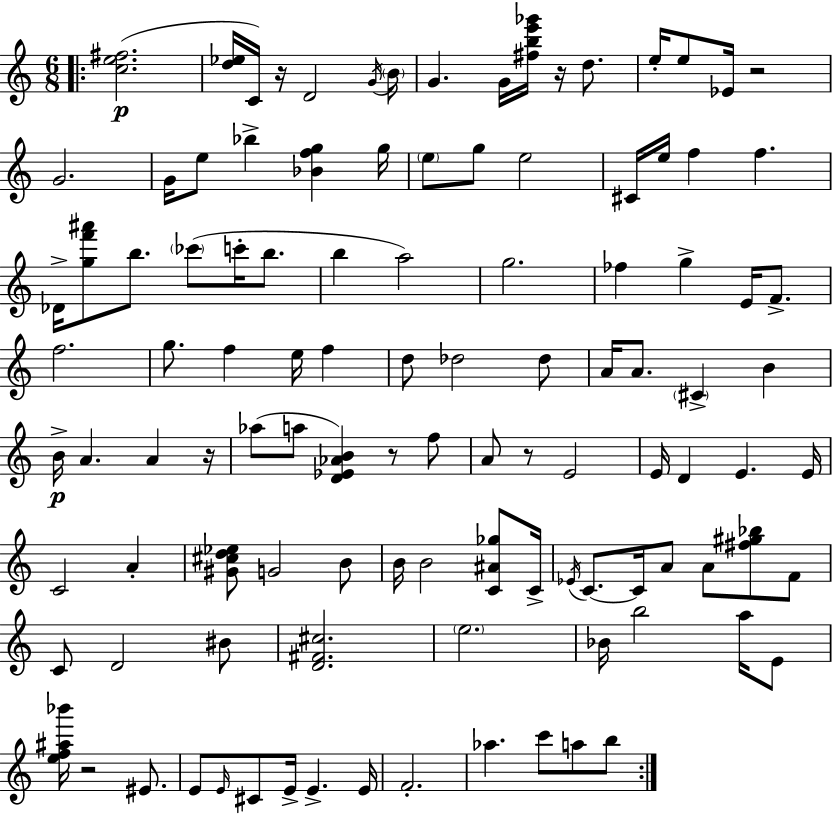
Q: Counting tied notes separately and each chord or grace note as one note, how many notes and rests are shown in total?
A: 109